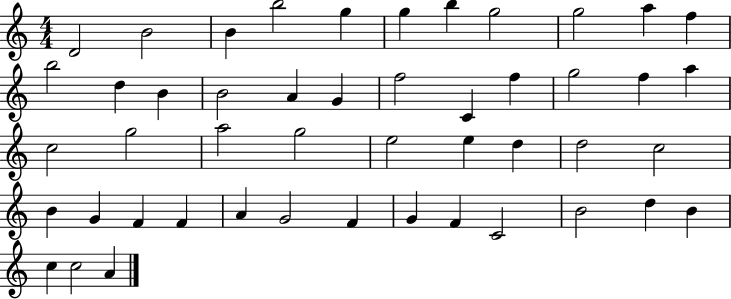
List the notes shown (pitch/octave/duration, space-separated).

D4/h B4/h B4/q B5/h G5/q G5/q B5/q G5/h G5/h A5/q F5/q B5/h D5/q B4/q B4/h A4/q G4/q F5/h C4/q F5/q G5/h F5/q A5/q C5/h G5/h A5/h G5/h E5/h E5/q D5/q D5/h C5/h B4/q G4/q F4/q F4/q A4/q G4/h F4/q G4/q F4/q C4/h B4/h D5/q B4/q C5/q C5/h A4/q